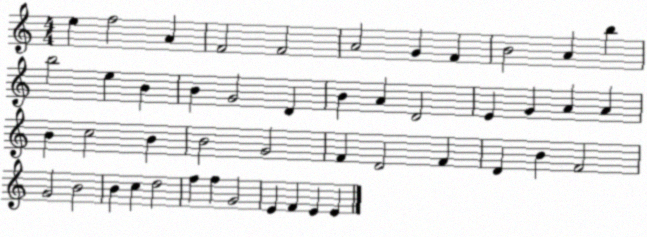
X:1
T:
M:4/4
L:1/8
K:C
e2 f4 A2 | F4 F4 | A4 G2 F2 | B4 A2 b2 |
b4 e2 B2 | B2 G4 D2 | B2 A2 D4 | E2 G2 A2 A2 |
B2 c4 B2 | B4 G4 | F2 D4 F2 | D2 B2 F4 |
G4 B4 | B2 c2 d4 | f2 f2 G4 | E2 F2 E2 E2 |]